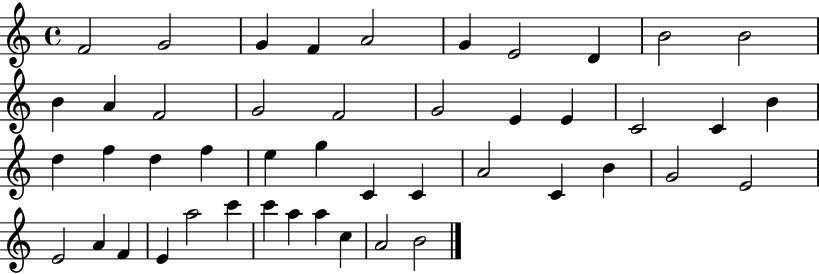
{
  \clef treble
  \time 4/4
  \defaultTimeSignature
  \key c \major
  f'2 g'2 | g'4 f'4 a'2 | g'4 e'2 d'4 | b'2 b'2 | \break b'4 a'4 f'2 | g'2 f'2 | g'2 e'4 e'4 | c'2 c'4 b'4 | \break d''4 f''4 d''4 f''4 | e''4 g''4 c'4 c'4 | a'2 c'4 b'4 | g'2 e'2 | \break e'2 a'4 f'4 | e'4 a''2 c'''4 | c'''4 a''4 a''4 c''4 | a'2 b'2 | \break \bar "|."
}